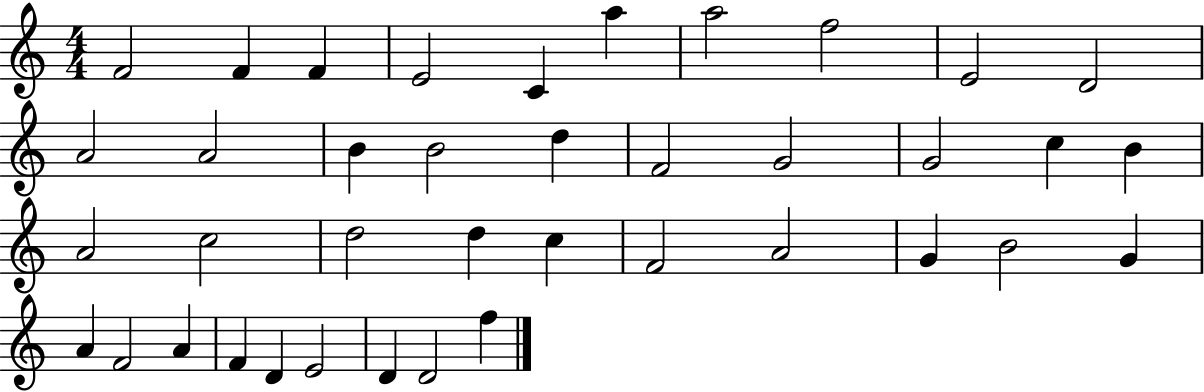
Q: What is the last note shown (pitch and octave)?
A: F5